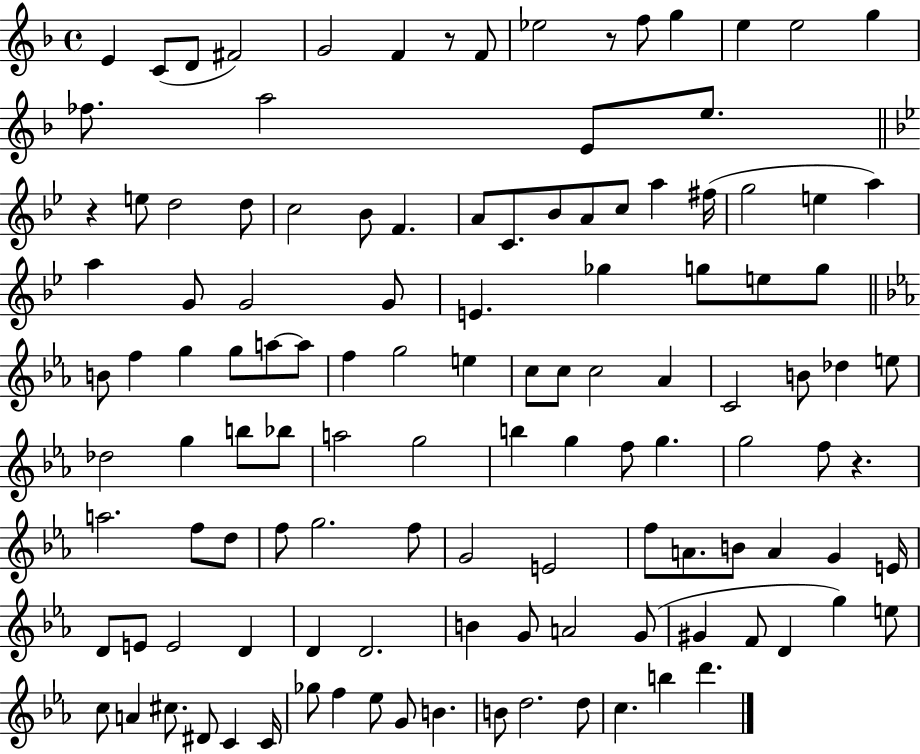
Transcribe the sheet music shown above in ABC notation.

X:1
T:
M:C
L:1/8
K:F
E2 (C D ^F4) | G4 F2 z F | _e4 z f g2 | e2 e4 g2 |
_f3/2 a4 E e3/2 ||
K:Bb
z2 =e d4 d | c4 B F3 | A C3/2 B A c a2 (^f/2 | g4 =e2 a2) |
a2 G G4 G | =E3 _g2 =g =e =g ||
K:Cm
=B f2 g2 g =a- =a | f2 g4 =e2 | c c c4 A2 | C4 =B _d2 =e |
_d4 g2 =b _b | =a4 g4 | =b2 g2 f g3 | g4 f z3 |
=a6 f d | f g6 f | G4 =E4 | f =A3/2 =B =A2 G2 =E/2 |
D =E =E4 D2 | D2 D6 | =B2 G =A4 (G | ^G2 F D2 =g2) =e |
c =A2 ^c3/2 ^D =C2 =C/2 | _g f2 e =G =B3 | =B d6 d | c3 =b2 d'3 |]